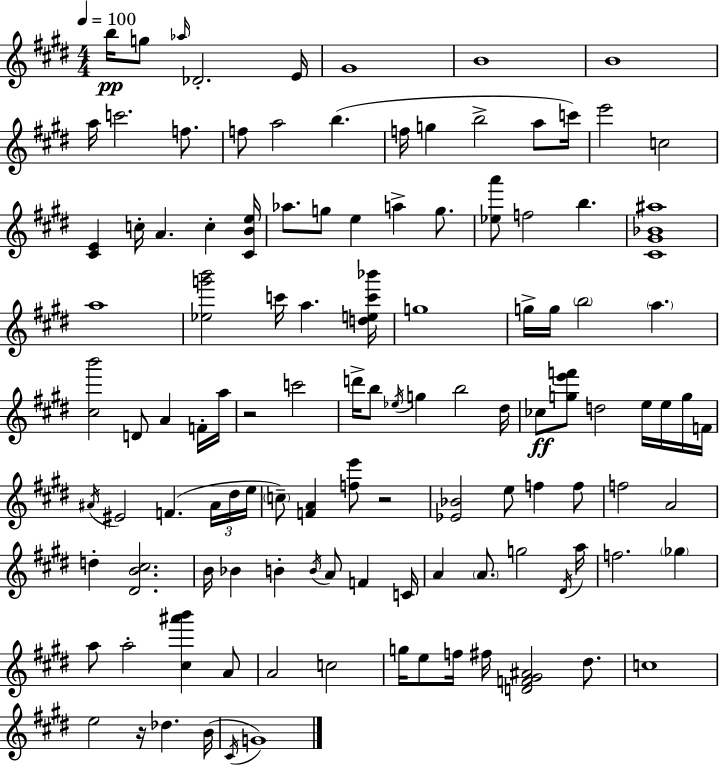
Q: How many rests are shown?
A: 3